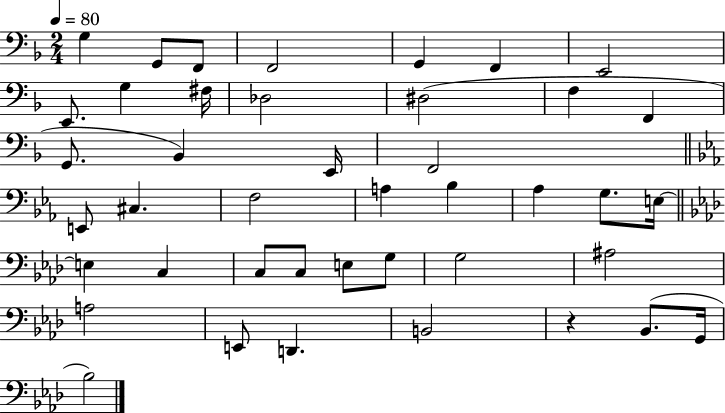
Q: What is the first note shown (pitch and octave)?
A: G3